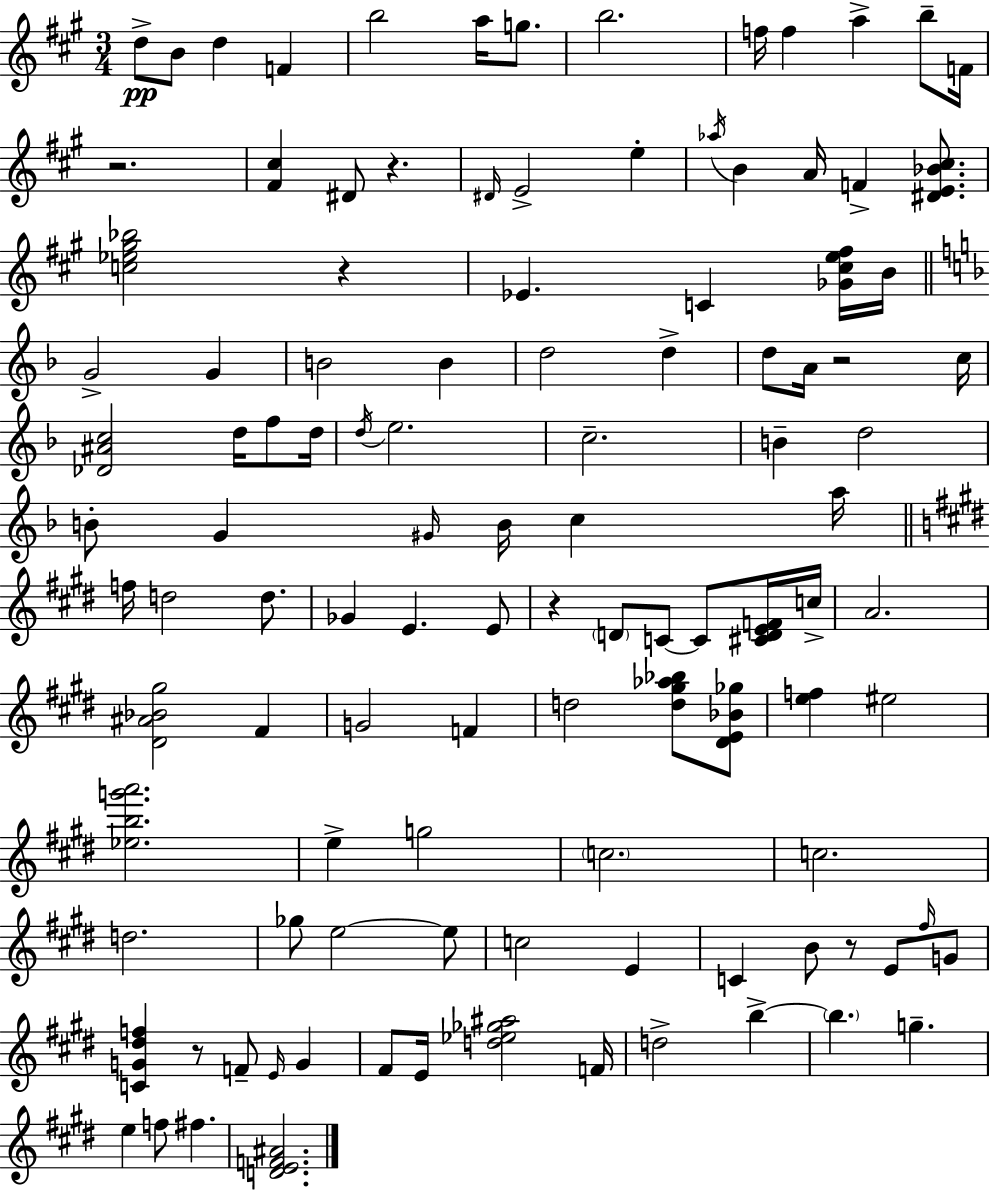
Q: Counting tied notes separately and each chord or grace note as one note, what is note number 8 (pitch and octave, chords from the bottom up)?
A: B5